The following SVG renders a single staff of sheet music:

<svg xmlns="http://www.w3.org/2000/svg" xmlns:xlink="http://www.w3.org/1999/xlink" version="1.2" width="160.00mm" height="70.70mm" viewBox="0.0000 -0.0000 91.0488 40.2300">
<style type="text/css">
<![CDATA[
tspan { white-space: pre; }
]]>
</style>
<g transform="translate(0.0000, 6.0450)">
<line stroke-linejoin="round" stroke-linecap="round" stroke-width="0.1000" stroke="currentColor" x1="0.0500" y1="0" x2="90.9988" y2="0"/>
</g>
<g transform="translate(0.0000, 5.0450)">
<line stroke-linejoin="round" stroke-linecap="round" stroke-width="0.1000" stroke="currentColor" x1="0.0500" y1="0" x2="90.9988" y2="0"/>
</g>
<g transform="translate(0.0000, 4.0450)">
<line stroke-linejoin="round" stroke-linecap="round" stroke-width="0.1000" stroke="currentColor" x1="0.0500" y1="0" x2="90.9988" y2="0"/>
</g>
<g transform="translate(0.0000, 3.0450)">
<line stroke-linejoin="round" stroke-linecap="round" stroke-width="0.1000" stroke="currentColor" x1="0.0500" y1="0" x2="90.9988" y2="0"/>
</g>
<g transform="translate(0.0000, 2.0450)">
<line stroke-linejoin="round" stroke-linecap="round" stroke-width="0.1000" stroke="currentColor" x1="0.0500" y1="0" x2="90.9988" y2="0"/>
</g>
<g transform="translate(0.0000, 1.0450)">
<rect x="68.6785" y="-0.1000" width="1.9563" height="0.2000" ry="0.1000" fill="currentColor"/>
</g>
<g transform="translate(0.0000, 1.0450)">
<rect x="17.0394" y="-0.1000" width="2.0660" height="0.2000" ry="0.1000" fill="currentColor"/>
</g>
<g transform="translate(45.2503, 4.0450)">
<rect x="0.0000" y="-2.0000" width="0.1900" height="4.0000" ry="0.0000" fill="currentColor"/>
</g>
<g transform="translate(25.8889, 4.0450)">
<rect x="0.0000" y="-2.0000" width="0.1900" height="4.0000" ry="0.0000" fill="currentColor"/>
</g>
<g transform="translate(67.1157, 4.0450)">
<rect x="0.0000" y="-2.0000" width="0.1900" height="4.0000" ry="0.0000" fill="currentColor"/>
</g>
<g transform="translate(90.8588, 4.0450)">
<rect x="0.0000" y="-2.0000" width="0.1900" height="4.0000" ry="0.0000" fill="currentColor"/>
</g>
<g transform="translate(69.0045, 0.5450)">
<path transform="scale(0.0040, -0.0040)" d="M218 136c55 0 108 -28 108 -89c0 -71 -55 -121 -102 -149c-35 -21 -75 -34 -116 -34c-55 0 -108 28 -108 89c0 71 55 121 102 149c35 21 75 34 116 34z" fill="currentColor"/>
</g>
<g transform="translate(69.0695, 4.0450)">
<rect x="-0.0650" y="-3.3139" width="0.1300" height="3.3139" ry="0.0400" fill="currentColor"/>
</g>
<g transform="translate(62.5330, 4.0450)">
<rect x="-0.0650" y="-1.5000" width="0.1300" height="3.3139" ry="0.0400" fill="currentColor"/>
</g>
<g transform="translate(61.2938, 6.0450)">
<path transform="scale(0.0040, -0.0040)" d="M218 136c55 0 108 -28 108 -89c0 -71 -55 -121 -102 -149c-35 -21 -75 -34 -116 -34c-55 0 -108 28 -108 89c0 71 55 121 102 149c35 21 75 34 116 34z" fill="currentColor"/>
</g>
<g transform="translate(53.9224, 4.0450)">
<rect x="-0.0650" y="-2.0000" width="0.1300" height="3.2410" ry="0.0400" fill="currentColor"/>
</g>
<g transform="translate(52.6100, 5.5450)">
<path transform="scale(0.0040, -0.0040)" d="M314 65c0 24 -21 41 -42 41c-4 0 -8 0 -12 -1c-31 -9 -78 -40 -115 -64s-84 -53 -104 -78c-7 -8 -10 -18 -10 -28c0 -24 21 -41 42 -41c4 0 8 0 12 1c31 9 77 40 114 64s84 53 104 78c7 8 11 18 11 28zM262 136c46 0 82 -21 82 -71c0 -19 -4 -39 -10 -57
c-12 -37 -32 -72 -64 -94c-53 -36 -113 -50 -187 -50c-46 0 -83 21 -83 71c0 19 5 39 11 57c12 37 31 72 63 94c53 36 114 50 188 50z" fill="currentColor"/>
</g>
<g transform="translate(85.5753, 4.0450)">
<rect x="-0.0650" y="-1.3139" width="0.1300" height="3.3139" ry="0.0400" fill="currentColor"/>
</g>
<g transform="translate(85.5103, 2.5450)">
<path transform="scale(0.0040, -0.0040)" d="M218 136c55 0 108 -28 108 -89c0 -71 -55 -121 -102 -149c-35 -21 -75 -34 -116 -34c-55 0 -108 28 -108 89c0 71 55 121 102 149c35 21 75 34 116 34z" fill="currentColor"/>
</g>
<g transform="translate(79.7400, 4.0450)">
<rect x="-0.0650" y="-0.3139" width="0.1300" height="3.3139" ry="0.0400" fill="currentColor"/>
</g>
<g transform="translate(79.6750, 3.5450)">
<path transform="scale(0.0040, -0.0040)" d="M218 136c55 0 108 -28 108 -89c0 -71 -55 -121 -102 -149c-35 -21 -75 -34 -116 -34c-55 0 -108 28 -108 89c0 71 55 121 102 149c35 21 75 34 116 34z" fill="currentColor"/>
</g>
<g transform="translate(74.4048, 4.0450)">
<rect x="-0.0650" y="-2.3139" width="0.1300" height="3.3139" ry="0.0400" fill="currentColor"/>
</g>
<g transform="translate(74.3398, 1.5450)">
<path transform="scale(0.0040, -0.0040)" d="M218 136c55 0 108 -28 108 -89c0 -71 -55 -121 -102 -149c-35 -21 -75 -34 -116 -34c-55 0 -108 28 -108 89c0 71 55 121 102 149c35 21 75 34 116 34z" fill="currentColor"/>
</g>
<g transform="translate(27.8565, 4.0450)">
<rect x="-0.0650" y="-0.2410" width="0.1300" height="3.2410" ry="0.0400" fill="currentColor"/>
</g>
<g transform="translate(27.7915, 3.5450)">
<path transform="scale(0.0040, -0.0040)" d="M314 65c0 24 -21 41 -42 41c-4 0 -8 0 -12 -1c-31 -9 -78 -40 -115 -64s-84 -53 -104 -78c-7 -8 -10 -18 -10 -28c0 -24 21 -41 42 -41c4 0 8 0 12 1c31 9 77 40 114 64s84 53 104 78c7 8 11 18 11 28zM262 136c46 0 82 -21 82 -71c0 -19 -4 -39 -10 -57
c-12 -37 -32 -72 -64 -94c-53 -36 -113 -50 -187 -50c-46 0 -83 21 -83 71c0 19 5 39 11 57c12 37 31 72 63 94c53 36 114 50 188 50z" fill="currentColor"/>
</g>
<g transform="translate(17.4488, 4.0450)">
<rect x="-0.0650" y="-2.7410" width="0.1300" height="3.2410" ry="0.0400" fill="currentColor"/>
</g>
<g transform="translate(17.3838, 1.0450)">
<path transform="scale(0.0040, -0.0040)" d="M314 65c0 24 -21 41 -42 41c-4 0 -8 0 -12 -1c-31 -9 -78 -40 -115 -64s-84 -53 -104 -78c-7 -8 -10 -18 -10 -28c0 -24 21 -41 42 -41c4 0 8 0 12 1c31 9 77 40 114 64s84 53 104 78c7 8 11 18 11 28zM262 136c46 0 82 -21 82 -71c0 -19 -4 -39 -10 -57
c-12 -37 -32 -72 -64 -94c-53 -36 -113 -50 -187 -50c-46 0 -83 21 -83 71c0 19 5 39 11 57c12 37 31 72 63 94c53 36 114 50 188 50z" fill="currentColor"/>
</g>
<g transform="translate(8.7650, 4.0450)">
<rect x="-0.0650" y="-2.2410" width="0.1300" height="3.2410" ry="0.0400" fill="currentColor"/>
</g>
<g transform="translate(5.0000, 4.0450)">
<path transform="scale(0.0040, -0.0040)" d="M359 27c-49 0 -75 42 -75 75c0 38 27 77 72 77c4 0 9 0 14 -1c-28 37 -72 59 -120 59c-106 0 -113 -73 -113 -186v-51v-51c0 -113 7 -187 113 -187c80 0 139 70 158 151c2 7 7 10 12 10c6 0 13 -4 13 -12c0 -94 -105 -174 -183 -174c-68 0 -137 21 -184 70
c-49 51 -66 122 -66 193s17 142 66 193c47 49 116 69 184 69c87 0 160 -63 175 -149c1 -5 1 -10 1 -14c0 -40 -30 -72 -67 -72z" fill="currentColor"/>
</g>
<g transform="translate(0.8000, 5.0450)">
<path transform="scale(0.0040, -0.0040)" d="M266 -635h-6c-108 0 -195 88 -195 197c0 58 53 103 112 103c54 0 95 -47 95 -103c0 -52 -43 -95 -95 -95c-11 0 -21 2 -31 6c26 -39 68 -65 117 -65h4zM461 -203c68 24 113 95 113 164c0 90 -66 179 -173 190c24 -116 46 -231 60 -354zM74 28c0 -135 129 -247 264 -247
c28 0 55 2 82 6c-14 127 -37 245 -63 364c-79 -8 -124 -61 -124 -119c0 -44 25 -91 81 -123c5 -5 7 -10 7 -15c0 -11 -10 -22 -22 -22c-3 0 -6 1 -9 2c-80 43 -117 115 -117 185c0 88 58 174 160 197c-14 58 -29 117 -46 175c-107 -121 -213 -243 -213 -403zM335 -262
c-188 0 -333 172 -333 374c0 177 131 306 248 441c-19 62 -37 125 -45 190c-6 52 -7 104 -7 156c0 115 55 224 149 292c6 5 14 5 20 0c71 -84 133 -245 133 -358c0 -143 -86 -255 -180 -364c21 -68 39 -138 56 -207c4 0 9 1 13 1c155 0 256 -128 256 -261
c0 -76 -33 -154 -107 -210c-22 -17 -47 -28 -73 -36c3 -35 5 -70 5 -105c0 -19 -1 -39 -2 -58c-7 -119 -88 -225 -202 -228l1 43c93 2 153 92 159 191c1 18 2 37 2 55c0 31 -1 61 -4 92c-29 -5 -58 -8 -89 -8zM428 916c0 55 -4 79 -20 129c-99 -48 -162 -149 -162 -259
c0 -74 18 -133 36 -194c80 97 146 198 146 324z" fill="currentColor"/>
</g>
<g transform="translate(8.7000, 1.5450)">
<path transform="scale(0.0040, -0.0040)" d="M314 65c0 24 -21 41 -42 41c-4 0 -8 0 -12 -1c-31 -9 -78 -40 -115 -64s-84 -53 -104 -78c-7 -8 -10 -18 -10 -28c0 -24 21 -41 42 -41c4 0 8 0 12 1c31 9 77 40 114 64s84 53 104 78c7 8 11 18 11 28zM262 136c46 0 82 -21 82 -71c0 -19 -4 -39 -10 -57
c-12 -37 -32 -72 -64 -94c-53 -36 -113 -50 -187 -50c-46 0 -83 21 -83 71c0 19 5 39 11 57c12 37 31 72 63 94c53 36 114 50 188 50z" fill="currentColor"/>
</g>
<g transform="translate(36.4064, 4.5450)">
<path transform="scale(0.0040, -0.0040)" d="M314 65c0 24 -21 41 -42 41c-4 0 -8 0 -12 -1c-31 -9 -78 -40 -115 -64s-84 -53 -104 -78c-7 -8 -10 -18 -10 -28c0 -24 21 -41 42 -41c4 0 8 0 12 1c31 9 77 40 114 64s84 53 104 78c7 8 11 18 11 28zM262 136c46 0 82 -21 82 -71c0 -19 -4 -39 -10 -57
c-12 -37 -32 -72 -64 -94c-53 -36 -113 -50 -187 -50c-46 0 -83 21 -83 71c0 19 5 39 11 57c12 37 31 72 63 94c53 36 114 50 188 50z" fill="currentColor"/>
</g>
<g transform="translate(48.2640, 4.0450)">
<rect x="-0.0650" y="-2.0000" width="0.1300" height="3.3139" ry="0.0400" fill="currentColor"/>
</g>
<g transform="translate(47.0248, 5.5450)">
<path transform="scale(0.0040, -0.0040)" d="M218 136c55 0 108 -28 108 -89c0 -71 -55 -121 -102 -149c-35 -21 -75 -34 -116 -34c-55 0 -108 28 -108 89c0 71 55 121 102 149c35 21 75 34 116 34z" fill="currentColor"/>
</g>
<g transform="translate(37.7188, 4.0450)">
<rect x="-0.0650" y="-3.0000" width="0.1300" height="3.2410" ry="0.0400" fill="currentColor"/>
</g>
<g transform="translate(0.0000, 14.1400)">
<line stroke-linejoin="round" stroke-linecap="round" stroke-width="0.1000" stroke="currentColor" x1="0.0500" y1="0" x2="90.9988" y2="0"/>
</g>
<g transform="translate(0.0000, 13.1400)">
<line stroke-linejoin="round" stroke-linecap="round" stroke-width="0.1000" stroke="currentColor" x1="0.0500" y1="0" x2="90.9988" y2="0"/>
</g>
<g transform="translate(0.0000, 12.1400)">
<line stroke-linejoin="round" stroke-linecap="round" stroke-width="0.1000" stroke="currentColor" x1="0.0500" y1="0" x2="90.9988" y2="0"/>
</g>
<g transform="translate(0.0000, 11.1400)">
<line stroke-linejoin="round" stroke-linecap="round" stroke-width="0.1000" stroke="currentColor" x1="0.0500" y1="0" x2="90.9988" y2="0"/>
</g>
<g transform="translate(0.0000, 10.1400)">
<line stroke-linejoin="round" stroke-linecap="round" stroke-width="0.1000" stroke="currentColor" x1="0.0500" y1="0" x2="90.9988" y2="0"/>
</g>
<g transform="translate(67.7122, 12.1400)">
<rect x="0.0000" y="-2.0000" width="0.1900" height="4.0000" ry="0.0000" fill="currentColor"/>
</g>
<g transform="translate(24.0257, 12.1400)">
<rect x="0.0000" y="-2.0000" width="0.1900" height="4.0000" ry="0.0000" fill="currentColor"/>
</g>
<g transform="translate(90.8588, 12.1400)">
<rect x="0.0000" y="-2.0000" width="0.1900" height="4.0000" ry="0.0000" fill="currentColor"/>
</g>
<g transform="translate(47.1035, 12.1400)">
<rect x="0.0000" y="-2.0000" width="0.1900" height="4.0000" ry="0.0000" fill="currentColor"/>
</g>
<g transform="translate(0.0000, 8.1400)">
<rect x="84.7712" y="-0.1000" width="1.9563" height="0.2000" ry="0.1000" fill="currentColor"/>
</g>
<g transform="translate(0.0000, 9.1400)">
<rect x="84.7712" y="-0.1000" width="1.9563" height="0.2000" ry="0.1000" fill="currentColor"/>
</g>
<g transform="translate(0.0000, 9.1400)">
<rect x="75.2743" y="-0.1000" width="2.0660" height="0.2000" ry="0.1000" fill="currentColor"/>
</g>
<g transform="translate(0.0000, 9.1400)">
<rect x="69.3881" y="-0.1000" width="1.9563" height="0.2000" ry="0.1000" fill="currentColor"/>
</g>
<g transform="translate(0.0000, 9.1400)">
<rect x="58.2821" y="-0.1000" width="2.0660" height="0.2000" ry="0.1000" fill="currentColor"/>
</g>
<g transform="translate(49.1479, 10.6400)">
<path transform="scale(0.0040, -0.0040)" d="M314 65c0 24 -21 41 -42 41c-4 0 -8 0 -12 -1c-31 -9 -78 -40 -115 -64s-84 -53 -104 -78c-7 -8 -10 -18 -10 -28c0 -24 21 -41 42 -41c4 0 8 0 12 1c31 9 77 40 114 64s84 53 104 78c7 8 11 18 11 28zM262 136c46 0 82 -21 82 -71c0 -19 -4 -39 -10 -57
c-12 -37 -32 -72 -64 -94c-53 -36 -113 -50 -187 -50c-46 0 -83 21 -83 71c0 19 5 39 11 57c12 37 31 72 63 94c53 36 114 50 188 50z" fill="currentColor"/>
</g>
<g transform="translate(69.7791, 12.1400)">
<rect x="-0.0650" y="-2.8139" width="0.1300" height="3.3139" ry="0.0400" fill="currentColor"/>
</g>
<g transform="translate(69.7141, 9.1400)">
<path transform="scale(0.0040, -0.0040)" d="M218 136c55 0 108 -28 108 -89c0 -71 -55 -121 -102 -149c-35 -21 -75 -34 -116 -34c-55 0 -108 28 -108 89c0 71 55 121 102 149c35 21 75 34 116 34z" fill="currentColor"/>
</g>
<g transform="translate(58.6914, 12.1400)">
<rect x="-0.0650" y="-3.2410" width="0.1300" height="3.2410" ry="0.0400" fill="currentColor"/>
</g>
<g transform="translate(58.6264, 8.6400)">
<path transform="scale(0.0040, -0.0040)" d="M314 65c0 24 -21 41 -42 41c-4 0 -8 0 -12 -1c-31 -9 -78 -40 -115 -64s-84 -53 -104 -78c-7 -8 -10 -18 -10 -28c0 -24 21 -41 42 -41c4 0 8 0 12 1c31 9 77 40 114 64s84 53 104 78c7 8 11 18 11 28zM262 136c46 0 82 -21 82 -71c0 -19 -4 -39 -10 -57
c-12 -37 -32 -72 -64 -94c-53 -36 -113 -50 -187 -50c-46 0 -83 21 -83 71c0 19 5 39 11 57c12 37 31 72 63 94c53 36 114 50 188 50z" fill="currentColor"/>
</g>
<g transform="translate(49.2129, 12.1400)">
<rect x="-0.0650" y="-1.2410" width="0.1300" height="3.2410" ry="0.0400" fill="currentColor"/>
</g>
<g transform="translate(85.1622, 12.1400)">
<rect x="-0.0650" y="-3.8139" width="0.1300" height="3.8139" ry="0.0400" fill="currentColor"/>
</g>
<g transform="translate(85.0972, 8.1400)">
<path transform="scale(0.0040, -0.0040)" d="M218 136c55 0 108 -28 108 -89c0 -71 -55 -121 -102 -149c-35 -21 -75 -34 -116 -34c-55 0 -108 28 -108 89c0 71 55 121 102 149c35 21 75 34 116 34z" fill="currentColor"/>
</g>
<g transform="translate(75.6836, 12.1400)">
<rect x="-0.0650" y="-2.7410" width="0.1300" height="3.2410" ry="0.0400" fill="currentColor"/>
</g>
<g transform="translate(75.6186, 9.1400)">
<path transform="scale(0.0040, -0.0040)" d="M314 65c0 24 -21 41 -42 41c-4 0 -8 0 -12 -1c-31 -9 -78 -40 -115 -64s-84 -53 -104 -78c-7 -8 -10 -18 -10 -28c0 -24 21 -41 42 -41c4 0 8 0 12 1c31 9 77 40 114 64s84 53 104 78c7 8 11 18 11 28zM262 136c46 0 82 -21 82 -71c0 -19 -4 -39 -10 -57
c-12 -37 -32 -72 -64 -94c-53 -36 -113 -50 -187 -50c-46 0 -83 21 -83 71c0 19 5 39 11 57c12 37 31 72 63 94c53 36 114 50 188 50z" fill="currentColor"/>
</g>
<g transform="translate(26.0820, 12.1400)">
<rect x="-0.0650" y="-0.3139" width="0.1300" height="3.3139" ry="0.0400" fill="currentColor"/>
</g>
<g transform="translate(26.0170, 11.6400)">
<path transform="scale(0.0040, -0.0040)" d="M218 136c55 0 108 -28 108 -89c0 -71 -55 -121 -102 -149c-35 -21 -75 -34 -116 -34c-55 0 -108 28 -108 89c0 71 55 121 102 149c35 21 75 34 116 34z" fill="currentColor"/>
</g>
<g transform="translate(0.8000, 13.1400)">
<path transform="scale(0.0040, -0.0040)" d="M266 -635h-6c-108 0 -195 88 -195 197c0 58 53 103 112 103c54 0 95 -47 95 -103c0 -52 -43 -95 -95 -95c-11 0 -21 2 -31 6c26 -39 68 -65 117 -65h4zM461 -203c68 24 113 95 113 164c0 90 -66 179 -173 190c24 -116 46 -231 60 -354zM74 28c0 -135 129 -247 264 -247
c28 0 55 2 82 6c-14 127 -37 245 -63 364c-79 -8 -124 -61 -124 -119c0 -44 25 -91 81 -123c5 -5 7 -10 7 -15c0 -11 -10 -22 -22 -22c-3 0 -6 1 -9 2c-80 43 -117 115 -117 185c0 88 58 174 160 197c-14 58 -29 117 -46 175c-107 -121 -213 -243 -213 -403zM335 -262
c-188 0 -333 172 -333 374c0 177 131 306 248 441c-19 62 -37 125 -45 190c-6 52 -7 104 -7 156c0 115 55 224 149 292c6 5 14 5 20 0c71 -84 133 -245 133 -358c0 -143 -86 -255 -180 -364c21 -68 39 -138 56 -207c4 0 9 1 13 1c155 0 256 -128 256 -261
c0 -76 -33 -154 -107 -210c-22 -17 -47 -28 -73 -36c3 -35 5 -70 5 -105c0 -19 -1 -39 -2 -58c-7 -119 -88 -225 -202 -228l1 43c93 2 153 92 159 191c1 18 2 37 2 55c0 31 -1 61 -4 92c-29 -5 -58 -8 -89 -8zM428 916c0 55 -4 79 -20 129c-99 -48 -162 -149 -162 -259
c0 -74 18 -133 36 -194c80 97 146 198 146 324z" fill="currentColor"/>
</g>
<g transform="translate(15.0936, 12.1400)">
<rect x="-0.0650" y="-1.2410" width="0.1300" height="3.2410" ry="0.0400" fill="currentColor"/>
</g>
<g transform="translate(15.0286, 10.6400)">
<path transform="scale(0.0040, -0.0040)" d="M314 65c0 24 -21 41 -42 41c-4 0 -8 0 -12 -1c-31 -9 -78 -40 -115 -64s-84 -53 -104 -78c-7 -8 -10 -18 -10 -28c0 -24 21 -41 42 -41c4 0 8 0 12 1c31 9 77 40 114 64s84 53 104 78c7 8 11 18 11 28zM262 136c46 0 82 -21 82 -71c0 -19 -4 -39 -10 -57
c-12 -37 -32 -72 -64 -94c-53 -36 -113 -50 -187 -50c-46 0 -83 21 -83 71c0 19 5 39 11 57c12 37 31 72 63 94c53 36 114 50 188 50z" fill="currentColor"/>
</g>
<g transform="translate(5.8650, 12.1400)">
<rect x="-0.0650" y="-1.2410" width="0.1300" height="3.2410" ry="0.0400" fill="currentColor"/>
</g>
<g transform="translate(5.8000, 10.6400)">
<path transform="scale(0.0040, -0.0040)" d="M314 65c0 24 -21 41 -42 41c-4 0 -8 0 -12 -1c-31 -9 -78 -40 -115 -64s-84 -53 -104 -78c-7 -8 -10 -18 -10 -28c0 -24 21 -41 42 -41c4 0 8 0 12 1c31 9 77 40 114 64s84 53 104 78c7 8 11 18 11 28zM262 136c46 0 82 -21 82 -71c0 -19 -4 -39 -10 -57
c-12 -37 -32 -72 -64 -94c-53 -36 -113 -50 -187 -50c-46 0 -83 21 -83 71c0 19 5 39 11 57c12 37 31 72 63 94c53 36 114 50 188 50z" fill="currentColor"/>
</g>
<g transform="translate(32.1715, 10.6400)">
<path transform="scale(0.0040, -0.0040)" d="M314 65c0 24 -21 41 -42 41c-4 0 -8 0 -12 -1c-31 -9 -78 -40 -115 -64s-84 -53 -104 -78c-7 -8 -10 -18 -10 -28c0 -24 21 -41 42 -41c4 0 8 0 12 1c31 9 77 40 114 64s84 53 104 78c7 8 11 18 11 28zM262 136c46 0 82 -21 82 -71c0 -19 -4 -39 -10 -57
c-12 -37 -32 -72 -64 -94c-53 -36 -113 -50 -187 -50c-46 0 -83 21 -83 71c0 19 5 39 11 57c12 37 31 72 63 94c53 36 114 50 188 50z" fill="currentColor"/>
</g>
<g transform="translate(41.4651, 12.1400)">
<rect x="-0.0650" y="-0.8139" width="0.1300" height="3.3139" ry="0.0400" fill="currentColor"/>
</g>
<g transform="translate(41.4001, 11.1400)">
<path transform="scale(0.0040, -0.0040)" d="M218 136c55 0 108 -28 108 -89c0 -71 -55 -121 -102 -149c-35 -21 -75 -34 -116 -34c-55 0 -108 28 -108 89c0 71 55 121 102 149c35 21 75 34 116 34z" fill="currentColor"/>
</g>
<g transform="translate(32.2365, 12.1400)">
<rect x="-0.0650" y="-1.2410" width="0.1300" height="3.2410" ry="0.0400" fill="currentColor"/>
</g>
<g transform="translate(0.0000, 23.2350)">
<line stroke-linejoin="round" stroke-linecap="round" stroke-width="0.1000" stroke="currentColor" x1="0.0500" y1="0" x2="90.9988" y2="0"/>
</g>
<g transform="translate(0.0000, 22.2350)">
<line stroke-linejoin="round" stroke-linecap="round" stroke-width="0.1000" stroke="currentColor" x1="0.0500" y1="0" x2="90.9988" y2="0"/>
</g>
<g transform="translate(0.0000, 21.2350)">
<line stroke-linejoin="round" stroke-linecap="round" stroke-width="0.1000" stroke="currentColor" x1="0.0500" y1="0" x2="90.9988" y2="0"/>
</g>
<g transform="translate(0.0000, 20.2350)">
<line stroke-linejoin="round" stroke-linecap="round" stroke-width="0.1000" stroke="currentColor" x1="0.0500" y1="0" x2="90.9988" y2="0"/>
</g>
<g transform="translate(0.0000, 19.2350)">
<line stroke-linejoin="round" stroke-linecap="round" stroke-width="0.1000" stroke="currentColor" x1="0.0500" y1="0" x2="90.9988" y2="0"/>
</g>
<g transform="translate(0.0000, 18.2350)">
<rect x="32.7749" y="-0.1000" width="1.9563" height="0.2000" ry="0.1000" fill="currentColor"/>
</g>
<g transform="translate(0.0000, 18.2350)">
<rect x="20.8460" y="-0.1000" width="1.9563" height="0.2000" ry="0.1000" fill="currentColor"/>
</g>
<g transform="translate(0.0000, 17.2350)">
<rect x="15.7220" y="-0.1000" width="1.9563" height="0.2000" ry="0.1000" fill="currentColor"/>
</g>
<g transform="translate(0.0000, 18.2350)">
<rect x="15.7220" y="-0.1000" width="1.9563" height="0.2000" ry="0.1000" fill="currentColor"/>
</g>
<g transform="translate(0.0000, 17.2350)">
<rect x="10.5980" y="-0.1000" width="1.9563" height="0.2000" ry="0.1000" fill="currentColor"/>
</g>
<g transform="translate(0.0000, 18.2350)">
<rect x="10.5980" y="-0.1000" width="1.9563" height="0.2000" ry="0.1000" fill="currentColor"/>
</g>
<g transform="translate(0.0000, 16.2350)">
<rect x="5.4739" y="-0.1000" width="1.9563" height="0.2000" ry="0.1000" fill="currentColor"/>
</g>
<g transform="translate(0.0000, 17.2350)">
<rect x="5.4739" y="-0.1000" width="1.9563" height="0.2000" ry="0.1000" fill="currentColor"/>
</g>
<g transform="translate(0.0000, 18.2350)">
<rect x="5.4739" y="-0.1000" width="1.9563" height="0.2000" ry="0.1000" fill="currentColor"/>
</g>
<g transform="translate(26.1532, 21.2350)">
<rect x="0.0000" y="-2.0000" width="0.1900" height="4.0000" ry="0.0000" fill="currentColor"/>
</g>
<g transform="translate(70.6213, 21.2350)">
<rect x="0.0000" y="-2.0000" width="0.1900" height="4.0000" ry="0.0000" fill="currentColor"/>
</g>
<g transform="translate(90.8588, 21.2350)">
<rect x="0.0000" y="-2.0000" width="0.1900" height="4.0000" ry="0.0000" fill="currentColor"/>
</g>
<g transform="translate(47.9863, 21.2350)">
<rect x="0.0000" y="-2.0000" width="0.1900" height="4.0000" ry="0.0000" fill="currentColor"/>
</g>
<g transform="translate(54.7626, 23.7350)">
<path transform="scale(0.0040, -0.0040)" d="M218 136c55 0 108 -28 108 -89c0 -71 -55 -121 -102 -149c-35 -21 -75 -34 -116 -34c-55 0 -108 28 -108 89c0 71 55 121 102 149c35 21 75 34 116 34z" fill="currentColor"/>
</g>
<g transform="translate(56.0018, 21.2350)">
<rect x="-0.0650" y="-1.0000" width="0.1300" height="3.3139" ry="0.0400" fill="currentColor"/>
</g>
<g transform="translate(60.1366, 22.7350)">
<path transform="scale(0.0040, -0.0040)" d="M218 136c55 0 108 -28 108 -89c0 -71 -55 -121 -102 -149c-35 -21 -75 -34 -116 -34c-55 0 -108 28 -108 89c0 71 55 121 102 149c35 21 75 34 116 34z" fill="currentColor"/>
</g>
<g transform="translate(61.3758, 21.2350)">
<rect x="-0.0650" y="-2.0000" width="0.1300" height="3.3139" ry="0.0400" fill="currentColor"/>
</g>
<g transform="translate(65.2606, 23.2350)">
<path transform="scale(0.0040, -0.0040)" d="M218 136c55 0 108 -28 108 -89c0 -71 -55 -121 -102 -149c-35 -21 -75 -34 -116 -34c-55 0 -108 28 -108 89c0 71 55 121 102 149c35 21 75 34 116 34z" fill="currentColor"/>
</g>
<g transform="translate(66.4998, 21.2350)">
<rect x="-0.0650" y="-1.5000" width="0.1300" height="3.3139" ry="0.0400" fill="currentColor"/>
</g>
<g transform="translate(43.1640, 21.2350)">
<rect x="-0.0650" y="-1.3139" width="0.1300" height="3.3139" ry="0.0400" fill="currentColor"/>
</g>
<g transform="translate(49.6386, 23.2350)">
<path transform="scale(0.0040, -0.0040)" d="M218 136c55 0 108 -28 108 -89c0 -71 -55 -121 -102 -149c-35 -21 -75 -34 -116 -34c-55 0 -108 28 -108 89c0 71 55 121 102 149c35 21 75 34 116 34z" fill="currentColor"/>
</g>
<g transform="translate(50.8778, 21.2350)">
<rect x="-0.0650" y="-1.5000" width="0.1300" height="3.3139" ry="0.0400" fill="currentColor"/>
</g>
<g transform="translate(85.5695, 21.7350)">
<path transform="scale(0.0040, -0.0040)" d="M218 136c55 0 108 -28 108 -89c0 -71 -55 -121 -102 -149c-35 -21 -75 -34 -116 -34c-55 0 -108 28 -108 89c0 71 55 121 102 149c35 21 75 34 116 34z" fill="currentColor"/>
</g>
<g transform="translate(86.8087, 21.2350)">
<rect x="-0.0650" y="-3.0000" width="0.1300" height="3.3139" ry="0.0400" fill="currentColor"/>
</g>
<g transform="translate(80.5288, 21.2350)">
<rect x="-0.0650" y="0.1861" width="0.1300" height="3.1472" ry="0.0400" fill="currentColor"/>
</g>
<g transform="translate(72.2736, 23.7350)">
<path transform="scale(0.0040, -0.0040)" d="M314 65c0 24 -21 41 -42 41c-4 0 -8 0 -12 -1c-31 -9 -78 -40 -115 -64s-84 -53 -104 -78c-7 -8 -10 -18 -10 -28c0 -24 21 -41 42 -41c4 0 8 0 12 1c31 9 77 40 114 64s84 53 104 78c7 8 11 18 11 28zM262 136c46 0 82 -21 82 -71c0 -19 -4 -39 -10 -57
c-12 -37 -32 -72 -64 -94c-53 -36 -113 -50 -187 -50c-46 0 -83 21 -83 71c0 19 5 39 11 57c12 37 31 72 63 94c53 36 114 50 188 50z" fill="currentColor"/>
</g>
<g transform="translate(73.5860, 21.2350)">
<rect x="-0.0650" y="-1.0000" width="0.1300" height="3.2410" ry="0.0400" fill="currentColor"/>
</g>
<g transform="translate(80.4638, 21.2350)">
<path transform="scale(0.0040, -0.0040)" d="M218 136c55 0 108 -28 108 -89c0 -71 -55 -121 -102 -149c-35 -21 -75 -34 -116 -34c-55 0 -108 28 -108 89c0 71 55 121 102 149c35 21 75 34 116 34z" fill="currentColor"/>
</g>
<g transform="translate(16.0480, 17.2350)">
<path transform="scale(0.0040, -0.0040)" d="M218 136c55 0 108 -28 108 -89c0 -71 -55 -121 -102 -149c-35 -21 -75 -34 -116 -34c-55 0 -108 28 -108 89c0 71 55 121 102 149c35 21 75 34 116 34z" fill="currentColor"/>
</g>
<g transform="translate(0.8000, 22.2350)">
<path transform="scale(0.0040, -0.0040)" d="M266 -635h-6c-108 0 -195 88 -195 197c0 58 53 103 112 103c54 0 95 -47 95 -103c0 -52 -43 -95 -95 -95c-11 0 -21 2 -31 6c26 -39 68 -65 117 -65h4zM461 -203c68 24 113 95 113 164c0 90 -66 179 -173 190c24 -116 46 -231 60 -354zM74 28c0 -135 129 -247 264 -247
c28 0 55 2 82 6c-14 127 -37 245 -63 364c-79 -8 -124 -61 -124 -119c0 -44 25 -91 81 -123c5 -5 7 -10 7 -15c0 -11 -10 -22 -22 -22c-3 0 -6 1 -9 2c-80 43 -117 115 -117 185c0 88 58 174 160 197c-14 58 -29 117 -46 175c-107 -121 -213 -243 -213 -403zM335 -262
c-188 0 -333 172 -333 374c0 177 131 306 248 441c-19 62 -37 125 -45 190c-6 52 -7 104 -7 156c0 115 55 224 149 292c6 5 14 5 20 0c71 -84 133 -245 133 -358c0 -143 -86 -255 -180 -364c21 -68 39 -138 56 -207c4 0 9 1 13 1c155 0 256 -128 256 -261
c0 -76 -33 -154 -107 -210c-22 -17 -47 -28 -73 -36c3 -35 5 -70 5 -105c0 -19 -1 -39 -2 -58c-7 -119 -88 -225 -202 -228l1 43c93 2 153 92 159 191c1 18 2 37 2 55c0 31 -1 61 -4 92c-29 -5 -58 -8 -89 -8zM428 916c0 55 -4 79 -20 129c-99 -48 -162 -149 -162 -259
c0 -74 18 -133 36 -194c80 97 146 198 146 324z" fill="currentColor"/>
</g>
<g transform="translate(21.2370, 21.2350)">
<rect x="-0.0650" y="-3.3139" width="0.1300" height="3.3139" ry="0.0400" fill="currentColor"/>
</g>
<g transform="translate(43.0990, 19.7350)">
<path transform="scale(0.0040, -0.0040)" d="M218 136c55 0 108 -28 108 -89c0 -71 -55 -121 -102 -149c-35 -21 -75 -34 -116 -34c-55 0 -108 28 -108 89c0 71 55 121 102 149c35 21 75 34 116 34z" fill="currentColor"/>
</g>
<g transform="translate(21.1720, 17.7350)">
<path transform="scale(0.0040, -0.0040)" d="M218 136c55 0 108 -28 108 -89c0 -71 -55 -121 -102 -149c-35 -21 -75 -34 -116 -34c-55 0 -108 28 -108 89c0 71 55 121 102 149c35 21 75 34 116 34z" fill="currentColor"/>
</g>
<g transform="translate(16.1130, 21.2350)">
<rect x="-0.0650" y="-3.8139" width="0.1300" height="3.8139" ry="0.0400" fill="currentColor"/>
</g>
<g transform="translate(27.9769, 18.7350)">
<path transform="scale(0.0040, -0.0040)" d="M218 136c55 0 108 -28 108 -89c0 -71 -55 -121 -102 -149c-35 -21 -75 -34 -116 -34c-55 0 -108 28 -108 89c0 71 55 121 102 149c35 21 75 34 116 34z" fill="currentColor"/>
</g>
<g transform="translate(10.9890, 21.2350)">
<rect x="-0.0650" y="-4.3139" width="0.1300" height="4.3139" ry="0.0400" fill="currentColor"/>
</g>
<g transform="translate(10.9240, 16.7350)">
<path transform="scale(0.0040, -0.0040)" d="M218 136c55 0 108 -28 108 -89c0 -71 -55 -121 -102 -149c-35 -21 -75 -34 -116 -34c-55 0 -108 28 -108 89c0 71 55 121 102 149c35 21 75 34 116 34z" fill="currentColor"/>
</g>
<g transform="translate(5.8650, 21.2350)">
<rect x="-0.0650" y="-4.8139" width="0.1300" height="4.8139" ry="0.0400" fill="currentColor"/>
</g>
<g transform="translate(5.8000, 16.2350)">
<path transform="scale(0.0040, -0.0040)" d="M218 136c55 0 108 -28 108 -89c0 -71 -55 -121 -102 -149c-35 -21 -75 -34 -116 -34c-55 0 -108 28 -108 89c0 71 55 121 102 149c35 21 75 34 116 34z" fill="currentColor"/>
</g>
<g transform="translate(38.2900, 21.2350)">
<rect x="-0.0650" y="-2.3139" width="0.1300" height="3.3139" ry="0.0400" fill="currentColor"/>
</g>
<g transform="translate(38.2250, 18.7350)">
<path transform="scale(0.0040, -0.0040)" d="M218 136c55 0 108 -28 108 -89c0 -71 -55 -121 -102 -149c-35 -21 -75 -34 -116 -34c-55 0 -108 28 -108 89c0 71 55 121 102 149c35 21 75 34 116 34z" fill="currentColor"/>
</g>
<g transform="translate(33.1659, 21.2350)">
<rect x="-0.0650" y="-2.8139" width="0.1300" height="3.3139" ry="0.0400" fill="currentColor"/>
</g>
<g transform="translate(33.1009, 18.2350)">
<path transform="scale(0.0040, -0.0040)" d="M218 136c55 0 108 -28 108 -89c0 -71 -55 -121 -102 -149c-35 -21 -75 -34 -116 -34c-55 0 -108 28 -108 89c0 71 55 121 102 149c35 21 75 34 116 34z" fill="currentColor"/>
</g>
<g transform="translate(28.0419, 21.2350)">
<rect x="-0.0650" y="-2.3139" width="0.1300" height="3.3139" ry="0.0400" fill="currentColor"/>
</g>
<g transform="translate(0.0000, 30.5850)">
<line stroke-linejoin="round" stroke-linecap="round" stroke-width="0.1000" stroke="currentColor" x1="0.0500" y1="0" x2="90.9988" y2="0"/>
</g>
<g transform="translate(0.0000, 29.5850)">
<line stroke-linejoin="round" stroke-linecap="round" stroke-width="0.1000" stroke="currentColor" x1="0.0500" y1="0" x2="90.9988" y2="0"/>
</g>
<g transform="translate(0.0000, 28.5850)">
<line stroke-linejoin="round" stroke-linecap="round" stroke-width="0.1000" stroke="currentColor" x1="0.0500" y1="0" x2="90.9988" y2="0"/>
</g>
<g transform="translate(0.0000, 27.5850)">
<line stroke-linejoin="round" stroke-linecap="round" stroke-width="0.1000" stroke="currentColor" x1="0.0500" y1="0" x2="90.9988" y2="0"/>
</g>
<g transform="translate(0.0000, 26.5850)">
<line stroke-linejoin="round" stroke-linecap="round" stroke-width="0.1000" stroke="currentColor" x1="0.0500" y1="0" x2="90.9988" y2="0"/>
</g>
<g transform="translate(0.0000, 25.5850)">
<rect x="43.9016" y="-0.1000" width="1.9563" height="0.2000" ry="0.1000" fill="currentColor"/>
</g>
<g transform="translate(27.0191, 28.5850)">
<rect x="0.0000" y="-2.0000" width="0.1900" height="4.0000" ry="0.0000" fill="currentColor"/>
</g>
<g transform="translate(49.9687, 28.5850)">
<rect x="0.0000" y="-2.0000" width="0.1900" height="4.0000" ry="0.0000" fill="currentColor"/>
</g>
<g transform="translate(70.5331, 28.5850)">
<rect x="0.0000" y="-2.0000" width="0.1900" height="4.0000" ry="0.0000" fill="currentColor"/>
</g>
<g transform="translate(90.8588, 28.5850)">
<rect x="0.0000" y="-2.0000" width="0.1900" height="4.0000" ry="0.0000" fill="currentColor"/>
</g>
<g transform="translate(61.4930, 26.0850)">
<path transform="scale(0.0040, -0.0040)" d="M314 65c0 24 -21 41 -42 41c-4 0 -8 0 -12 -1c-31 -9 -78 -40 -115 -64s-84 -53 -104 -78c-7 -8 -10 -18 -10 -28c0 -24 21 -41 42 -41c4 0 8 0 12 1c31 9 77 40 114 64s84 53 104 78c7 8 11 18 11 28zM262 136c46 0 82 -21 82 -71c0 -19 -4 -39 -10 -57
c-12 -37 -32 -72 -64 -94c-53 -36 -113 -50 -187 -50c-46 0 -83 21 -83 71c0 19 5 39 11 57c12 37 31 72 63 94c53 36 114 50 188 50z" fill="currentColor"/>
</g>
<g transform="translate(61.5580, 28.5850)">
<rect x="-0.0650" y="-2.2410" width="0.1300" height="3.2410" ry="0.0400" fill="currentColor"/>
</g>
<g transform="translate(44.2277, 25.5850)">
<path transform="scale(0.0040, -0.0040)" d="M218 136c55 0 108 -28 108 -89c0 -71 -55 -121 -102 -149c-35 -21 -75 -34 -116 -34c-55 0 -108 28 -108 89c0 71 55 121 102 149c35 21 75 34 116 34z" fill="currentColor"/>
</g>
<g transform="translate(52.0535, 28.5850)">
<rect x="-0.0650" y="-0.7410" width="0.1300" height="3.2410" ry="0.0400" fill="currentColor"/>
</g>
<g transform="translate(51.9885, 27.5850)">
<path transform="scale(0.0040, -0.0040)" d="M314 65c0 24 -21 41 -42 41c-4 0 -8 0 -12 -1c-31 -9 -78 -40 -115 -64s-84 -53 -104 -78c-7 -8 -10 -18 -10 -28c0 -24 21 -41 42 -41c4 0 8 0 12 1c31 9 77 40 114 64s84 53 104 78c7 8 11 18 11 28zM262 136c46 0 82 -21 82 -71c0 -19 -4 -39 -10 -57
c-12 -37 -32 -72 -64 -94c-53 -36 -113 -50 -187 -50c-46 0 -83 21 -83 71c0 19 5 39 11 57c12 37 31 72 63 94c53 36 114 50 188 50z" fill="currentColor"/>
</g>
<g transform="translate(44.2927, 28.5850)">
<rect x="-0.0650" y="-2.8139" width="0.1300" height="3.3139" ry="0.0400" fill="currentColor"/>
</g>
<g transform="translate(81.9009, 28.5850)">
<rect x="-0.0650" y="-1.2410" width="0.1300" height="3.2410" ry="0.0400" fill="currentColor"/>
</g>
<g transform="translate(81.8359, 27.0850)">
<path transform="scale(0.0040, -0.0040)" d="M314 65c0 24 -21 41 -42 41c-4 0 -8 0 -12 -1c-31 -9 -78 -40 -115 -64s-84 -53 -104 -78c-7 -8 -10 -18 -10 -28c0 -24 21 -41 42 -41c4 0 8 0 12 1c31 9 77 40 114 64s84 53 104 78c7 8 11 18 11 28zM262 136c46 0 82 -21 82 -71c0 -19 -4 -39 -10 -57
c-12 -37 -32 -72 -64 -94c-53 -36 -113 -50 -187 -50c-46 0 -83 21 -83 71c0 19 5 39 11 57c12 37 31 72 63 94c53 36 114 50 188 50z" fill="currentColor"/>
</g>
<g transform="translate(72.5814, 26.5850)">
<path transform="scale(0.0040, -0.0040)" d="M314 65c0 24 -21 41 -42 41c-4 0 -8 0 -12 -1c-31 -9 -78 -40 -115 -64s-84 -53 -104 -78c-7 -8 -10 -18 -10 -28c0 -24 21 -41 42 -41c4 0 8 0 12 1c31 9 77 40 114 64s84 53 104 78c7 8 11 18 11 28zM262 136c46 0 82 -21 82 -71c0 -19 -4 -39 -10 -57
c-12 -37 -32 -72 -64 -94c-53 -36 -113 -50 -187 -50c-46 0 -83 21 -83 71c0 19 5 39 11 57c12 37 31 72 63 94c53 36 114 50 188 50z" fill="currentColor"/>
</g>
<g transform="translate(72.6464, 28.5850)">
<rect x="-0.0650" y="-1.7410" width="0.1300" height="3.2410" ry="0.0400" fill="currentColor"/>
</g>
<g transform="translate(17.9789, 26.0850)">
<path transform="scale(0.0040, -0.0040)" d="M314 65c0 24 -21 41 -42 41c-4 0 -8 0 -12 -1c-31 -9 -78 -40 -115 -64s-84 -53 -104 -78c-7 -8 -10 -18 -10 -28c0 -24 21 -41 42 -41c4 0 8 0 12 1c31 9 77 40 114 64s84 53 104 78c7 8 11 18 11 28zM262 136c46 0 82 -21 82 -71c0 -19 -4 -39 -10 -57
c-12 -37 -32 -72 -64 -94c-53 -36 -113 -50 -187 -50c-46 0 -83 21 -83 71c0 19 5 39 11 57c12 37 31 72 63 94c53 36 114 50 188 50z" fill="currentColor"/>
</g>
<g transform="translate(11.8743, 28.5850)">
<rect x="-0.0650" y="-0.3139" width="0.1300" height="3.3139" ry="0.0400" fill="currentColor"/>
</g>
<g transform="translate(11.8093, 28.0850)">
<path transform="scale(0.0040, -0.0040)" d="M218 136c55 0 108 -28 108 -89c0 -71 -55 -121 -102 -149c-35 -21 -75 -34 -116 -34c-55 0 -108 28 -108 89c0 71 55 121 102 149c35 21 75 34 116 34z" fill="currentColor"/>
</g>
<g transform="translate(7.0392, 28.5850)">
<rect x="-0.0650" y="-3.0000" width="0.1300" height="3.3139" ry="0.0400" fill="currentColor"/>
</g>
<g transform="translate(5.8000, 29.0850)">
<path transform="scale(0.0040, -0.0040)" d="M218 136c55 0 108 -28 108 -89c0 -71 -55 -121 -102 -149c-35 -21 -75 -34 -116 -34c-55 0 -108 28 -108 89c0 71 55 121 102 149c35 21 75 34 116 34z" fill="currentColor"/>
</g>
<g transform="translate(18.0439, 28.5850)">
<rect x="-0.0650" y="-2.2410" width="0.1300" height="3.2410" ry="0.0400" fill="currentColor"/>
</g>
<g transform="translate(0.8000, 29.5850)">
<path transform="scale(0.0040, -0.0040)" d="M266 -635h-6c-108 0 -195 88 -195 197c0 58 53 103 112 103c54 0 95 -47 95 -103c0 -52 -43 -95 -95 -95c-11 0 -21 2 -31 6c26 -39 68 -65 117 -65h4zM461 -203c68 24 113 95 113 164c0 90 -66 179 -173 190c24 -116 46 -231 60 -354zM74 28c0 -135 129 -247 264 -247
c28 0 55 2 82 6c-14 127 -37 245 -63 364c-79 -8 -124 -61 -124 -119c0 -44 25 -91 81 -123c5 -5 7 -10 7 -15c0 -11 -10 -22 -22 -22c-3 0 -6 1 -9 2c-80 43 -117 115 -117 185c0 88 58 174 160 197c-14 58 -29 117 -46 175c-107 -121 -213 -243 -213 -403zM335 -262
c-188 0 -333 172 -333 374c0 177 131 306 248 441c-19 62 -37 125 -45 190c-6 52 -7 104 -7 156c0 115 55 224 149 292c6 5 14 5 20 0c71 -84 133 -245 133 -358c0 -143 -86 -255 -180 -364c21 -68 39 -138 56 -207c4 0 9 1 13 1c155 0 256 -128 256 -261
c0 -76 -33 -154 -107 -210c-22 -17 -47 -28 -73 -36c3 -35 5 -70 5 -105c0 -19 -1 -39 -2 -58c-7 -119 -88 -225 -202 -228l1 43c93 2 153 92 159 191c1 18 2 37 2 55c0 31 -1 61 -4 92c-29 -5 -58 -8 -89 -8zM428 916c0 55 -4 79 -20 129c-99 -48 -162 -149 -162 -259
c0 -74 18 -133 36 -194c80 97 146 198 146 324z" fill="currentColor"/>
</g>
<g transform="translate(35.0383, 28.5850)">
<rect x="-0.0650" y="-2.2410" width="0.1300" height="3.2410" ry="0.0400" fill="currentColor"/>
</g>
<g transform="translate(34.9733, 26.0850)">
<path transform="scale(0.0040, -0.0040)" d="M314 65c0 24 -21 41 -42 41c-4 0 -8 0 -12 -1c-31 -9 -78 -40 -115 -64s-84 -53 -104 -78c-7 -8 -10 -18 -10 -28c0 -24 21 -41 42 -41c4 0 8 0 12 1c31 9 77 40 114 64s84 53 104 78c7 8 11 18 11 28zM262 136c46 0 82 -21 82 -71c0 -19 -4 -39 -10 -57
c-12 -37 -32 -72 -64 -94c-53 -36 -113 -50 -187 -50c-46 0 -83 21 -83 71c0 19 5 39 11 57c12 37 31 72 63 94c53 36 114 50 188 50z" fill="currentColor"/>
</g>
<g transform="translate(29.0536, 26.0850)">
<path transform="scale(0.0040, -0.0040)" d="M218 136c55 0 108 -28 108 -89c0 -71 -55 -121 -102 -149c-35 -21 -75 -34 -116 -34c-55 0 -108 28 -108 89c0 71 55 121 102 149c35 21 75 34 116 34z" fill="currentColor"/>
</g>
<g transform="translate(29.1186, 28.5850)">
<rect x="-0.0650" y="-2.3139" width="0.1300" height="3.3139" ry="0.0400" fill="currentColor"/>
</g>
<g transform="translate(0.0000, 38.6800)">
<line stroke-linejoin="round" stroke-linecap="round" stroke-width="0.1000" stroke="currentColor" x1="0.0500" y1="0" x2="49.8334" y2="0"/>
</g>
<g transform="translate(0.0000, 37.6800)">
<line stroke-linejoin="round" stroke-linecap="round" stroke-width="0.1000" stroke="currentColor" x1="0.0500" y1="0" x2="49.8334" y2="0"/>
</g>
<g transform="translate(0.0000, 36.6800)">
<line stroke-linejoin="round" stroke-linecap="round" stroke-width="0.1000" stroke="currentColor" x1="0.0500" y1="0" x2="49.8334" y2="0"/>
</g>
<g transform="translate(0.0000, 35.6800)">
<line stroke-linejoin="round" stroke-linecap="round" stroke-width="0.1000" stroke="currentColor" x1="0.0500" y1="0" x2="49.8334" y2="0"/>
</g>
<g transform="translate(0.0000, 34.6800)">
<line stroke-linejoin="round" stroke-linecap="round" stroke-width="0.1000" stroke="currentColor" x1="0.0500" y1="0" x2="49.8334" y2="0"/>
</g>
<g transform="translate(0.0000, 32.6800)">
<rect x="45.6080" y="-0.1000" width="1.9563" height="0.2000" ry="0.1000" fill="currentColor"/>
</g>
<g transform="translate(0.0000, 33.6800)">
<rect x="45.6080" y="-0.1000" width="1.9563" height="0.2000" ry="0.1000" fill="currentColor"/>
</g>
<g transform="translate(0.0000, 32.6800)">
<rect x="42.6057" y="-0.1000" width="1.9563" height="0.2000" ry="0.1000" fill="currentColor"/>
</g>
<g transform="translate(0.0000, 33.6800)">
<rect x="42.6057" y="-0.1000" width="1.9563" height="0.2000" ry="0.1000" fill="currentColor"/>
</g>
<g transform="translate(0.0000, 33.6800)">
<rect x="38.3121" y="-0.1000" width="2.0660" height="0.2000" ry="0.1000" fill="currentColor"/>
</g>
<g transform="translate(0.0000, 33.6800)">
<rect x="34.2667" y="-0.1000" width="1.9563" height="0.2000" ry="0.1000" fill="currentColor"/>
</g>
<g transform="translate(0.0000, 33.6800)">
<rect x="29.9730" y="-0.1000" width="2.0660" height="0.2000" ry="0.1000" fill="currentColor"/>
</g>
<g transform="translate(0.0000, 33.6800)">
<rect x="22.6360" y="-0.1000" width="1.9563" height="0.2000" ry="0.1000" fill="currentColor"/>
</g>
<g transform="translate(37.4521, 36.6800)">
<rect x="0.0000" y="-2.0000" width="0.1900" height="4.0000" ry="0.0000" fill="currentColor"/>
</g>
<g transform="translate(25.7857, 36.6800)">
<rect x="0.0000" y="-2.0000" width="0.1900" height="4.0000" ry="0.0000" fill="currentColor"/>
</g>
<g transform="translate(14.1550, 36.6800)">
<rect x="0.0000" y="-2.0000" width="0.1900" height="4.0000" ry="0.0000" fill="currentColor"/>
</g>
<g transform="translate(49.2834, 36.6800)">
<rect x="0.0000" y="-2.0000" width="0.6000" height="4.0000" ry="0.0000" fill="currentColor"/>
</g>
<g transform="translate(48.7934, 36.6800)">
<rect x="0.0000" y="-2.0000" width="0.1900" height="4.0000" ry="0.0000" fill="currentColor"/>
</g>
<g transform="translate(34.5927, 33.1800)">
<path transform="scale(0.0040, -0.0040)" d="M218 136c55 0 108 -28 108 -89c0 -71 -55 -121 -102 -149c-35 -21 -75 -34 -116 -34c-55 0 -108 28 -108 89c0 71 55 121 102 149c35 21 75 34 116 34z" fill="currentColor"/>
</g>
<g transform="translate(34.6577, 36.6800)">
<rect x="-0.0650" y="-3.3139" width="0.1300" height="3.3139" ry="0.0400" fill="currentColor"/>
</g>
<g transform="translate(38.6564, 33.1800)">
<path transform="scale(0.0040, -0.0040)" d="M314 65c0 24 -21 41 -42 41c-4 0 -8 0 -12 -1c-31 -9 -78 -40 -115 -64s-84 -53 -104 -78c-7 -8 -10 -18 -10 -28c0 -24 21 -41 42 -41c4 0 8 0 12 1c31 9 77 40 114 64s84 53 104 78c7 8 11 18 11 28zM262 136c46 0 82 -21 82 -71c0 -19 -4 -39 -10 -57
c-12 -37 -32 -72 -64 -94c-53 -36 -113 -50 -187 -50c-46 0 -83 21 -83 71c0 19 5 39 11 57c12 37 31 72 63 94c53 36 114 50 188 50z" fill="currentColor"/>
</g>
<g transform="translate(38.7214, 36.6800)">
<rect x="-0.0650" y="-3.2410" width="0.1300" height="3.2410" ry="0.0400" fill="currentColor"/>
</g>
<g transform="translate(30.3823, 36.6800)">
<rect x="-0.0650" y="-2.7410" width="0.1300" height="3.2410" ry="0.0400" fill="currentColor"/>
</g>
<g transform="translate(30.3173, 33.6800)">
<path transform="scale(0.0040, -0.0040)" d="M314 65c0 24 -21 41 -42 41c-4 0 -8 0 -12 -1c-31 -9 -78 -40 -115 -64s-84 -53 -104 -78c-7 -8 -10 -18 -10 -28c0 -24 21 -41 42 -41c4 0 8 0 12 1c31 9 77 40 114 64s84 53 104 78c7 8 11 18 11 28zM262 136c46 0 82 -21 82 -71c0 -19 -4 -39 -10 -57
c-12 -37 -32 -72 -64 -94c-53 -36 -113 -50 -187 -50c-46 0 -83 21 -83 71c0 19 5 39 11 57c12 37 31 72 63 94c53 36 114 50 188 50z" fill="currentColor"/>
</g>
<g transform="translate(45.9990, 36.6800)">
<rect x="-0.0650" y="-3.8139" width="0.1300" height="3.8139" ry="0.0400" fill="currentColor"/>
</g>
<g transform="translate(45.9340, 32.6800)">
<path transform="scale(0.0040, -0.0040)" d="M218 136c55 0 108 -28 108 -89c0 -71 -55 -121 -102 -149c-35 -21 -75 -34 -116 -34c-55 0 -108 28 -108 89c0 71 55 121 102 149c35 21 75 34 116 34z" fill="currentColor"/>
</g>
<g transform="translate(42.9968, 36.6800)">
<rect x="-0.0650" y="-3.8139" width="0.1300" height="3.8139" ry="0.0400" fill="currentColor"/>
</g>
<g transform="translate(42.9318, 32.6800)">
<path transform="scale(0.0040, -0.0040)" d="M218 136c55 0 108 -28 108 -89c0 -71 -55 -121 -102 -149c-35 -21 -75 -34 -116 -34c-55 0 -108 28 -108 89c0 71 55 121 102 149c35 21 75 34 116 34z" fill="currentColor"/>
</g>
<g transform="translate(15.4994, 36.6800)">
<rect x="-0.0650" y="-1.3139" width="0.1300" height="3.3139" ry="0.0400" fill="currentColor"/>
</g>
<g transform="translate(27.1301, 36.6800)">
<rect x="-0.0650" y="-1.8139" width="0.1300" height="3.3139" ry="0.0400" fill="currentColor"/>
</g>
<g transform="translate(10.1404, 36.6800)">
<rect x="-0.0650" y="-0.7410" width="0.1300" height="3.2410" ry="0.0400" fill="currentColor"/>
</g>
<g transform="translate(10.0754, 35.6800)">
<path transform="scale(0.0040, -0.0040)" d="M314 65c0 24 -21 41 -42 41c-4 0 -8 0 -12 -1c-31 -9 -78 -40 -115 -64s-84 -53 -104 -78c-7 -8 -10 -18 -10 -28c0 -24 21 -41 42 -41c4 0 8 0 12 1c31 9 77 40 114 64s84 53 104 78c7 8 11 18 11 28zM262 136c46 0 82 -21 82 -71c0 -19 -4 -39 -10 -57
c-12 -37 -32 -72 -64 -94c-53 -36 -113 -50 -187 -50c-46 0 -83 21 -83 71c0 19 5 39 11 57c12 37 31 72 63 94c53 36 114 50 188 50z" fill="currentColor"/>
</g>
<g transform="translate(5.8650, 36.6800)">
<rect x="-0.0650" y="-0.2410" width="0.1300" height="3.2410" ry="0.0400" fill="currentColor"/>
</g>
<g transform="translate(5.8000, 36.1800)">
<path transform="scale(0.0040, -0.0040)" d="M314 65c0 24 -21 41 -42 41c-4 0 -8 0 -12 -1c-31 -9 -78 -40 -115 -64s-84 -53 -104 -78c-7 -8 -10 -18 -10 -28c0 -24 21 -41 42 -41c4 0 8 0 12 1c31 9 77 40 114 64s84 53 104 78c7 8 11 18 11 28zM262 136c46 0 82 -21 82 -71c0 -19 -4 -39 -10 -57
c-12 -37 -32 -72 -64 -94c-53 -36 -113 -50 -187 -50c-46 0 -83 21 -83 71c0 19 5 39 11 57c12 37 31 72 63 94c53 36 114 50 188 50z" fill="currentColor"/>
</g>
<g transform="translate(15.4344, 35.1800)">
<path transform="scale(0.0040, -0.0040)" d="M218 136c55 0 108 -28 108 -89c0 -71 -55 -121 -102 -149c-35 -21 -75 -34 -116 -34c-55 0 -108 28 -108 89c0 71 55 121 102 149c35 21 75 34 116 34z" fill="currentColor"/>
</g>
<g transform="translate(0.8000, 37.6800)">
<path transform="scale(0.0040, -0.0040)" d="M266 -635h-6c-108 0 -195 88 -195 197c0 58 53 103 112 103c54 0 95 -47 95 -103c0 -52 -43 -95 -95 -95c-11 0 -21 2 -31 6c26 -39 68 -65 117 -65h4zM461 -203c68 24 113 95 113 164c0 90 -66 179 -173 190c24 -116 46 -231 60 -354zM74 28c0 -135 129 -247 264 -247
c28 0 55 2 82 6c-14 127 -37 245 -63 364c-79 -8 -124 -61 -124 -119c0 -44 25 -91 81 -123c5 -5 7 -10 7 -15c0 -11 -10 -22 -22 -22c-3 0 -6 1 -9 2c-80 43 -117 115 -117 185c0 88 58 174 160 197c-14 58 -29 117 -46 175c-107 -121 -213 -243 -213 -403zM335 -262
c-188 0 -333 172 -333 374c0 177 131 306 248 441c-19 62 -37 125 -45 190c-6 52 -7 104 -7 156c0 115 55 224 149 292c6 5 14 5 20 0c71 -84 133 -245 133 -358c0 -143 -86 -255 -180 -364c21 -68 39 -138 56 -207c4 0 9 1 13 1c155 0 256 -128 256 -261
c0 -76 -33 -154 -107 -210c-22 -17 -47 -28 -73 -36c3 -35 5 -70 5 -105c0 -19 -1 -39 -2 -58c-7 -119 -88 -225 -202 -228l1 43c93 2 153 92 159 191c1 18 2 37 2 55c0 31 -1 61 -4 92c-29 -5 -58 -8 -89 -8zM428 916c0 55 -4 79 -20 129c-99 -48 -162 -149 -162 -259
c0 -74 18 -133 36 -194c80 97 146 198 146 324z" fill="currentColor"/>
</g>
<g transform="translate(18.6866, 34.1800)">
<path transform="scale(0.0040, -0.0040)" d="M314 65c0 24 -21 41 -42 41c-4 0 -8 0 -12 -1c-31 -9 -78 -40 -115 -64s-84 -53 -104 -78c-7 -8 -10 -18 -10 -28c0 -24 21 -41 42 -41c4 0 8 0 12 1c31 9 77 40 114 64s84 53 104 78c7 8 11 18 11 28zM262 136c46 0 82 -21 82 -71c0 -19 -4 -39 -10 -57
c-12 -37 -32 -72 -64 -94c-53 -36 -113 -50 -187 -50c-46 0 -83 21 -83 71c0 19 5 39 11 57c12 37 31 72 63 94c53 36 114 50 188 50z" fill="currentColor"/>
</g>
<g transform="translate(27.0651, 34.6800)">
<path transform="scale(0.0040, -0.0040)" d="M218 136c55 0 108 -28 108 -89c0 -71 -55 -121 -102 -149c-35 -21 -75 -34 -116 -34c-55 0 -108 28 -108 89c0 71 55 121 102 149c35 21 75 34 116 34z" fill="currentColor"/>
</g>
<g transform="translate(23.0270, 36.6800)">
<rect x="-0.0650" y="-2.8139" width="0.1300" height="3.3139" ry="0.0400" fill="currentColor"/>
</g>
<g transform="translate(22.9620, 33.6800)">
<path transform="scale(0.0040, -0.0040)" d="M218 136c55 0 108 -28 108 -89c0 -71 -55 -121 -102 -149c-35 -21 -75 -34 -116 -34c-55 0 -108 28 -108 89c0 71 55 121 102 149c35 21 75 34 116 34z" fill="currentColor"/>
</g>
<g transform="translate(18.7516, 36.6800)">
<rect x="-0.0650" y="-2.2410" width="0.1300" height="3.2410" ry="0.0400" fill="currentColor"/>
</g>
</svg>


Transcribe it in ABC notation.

X:1
T:
M:C
L:1/8
K:C
g4 a4 | c4 A4 | F2 F4 E2 | b2 g2 c2 e2 |
e4 e4 | c2 e4 d2 | e4 b4 | a2 a4 c'2 |
e'2 d'2 c'2 b2 | g2 a2 g2 e2 | E2 D2 F2 E2 | D4 B2 A2 |
A2 c2 g4 | g2 g4 a2 | d4 g4 | f4 e4 |
c4 d4 | e2 g4 a2 | f2 a4 b2 | b4 c'2 c'2 |]